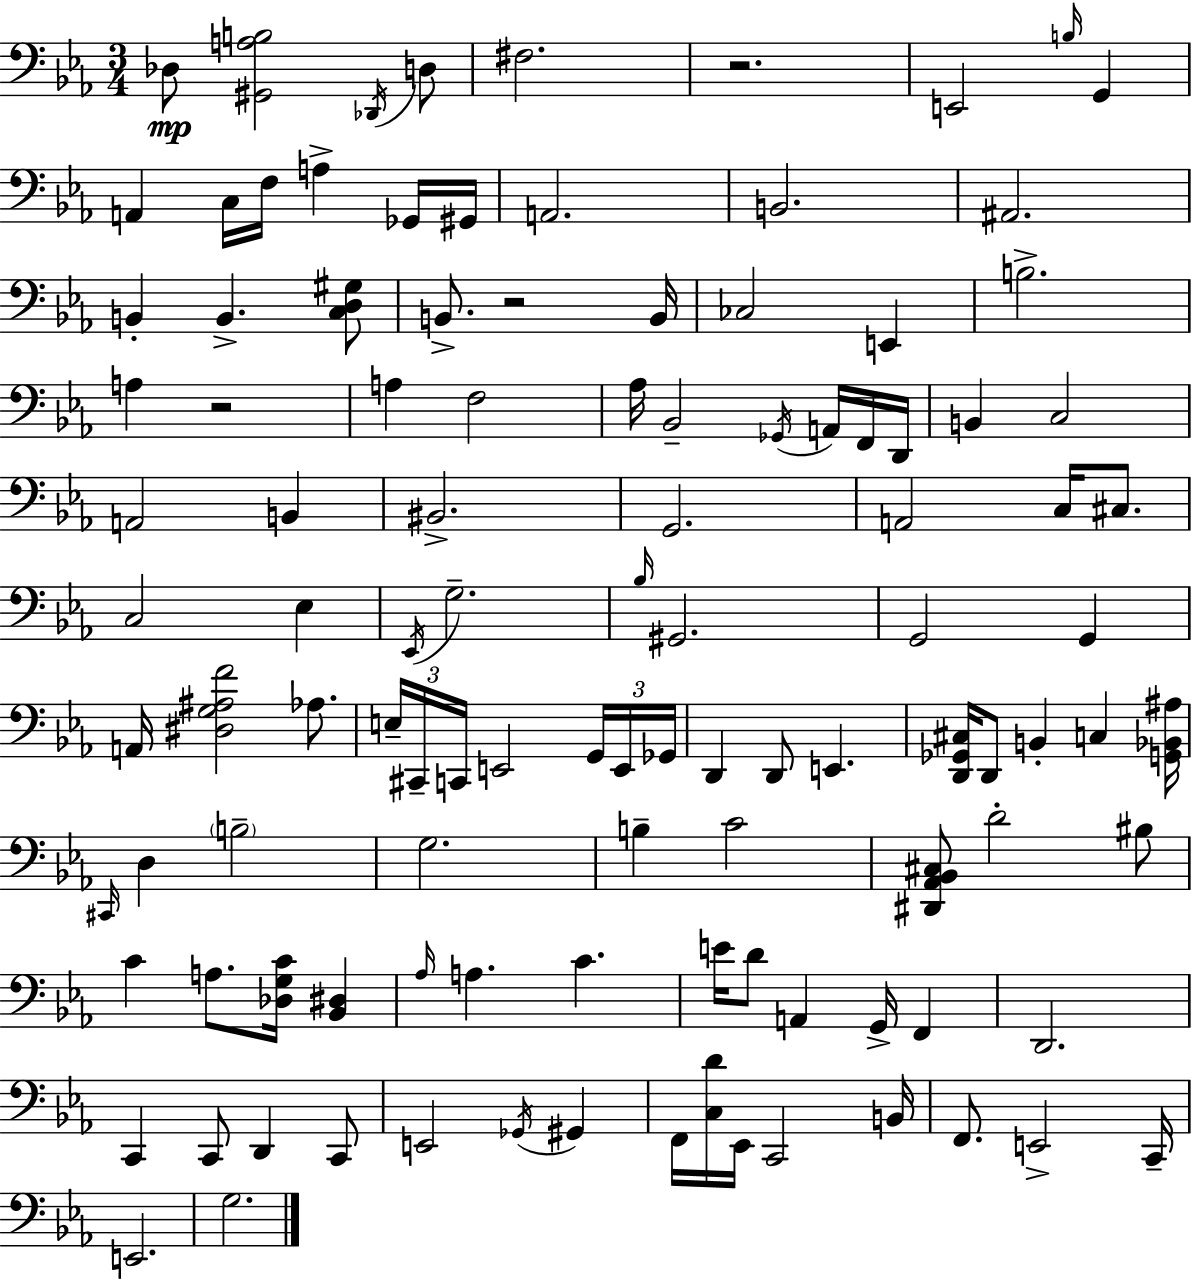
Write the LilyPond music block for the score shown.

{
  \clef bass
  \numericTimeSignature
  \time 3/4
  \key c \minor
  des8\mp <gis, a b>2 \acciaccatura { des,16 } d8 | fis2. | r2. | e,2 \grace { b16 } g,4 | \break a,4 c16 f16 a4-> ges,16 gis,16 | a,2. | b,2. | ais,2. | \break b,4-. b,4.-> <c d gis>8 | b,8.-> r2 b,16 | ces2 e,4 | b2.-> | \break a4 r2 | a4 f2 | aes16 bes,2-- \acciaccatura { ges,16 } a,16 f,16 d,16 | b,4 c2 | \break a,2 b,4 | bis,2.-> | g,2. | a,2 c16 cis8. | \break c2 ees4 | \acciaccatura { ees,16 } g2.-- | \grace { bes16 } gis,2. | g,2 g,4 | \break a,16 <dis g ais f'>2 aes8. | \tuplet 3/2 { e16-- cis,16-- c,16 } e,2 \tuplet 3/2 { g,16 e,16 ges,16 } | d,4 d,8 e,4. | <d, ges, cis>16 d,8 b,4-. c4 <g, bes, ais>16 | \break \grace { cis,16 } d4 \parenthesize b2-- | g2. | b4-- c'2 | <dis, aes, bes, cis>8 d'2-. bis8 | \break c'4 a8. <des g c'>16 <bes, dis>4 | \grace { aes16 } a4. c'4. | e'16 d'8 a,4 g,16-> f,4 | d,2. | \break c,4 c,8 d,4 c,8 | e,2 \acciaccatura { ges,16 } gis,4 | f,16 <c d'>16 ees,16 c,2 b,16 | f,8. e,2-> c,16-- | \break e,2. | g2. | \bar "|."
}